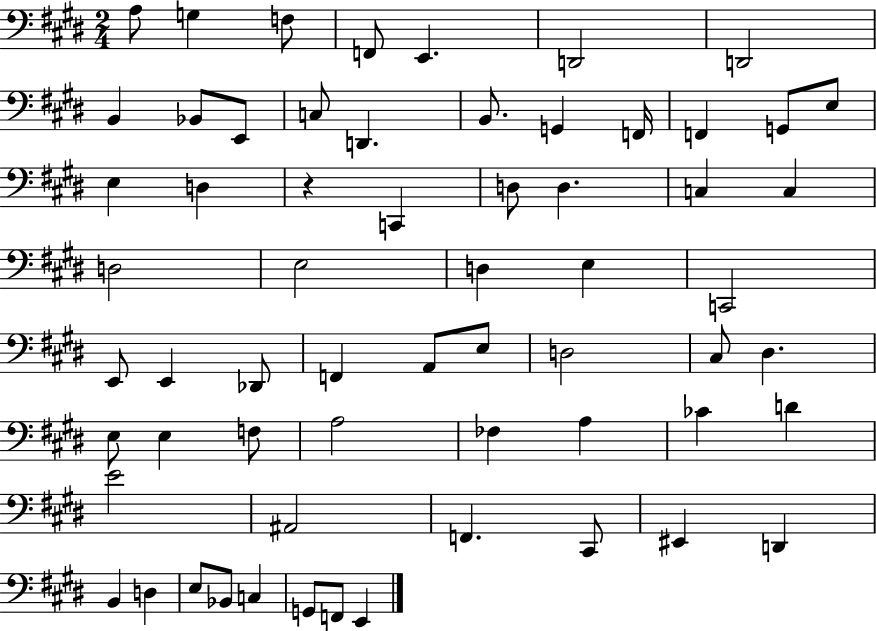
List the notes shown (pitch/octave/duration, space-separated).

A3/e G3/q F3/e F2/e E2/q. D2/h D2/h B2/q Bb2/e E2/e C3/e D2/q. B2/e. G2/q F2/s F2/q G2/e E3/e E3/q D3/q R/q C2/q D3/e D3/q. C3/q C3/q D3/h E3/h D3/q E3/q C2/h E2/e E2/q Db2/e F2/q A2/e E3/e D3/h C#3/e D#3/q. E3/e E3/q F3/e A3/h Fb3/q A3/q Cb4/q D4/q E4/h A#2/h F2/q. C#2/e E#2/q D2/q B2/q D3/q E3/e Bb2/e C3/q G2/e F2/e E2/q